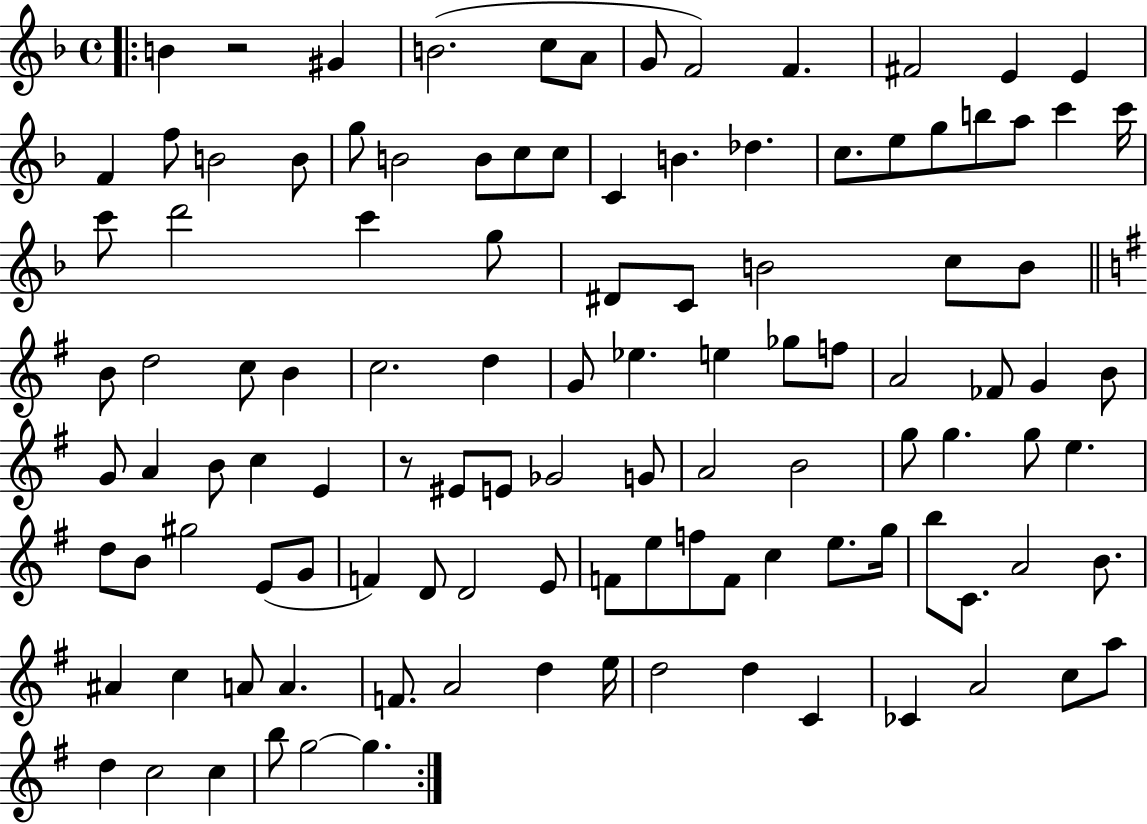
X:1
T:
M:C
L:1/8
K:F
|: =B2 z4 ^G2 | (=B6 c A | G F4) F3 | ^F4 E2 E2 |
F2 f =B4 =B | g =B4 =B c c | C2 =B3 _d3 | c3/2 e g =b a c'2 c'/2 |
c' d'4 c'2 g | ^D C =B4 c =B ||
K:G
B d4 c B2 | c6 d2 | G _e3 =e2 _g =f | A4 _F G2 B |
G A2 B c2 E2 | z ^E =E _G4 =G | A4 B4 | g g3 g e3 |
d B ^g4 (E =G | =F2) D D4 E | =F e =f =F c2 e3/2 g/2 | b C3/2 A4 B3/2 |
^A2 c2 =A =A3 | =F3/2 A4 d2 e/2 | d4 d2 C2 | _C2 A4 =c a |
d2 c4 c2 | b g4- g3 :|